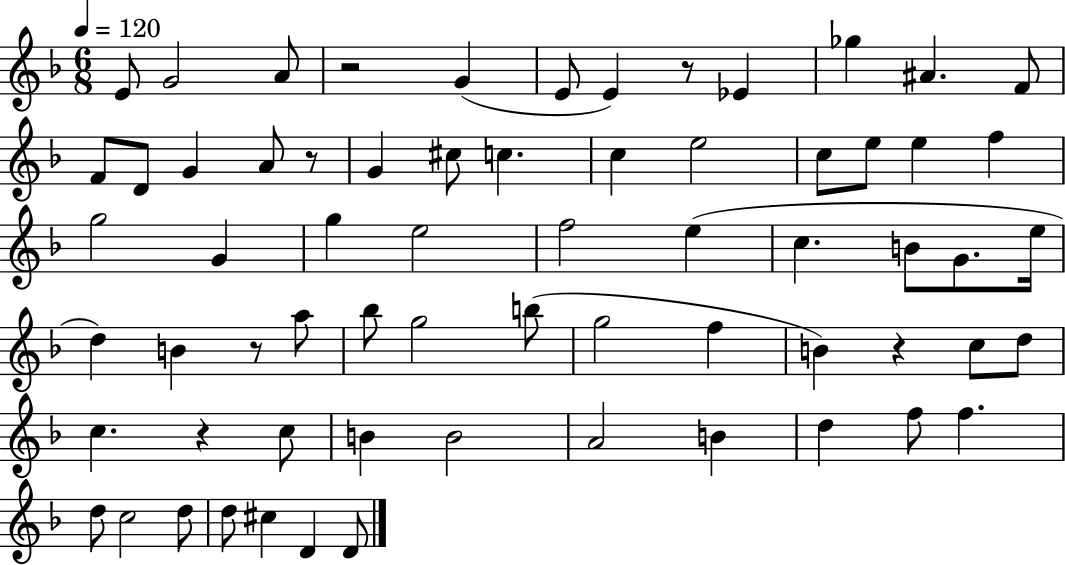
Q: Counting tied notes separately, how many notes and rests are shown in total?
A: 66